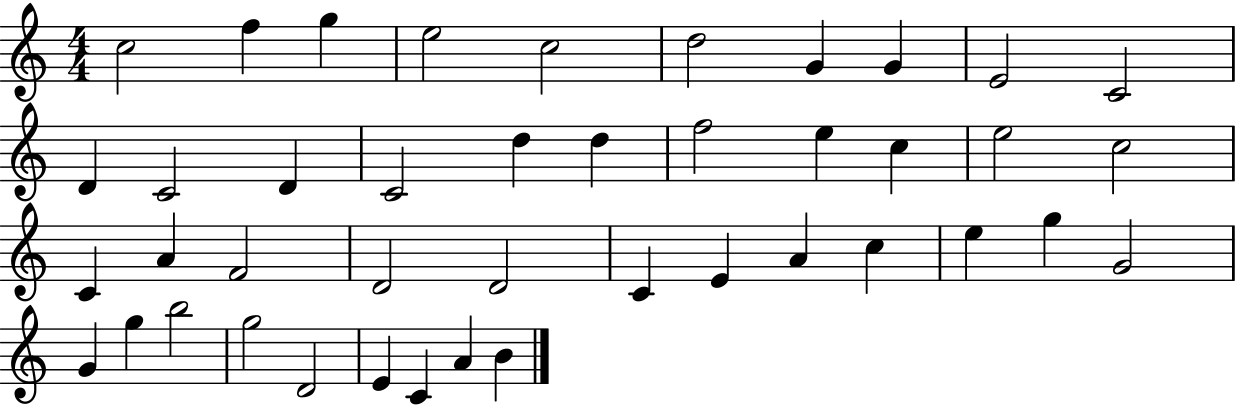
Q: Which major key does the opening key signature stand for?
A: C major